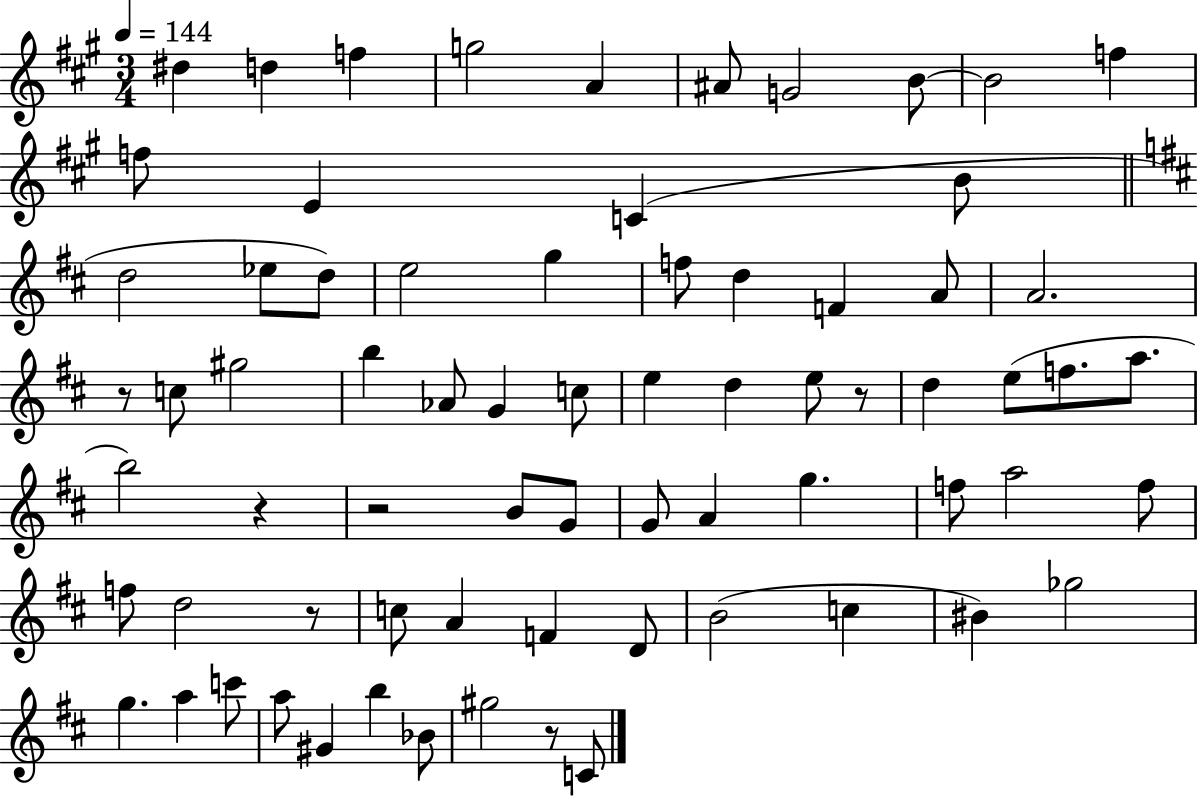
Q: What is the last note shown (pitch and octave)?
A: C4